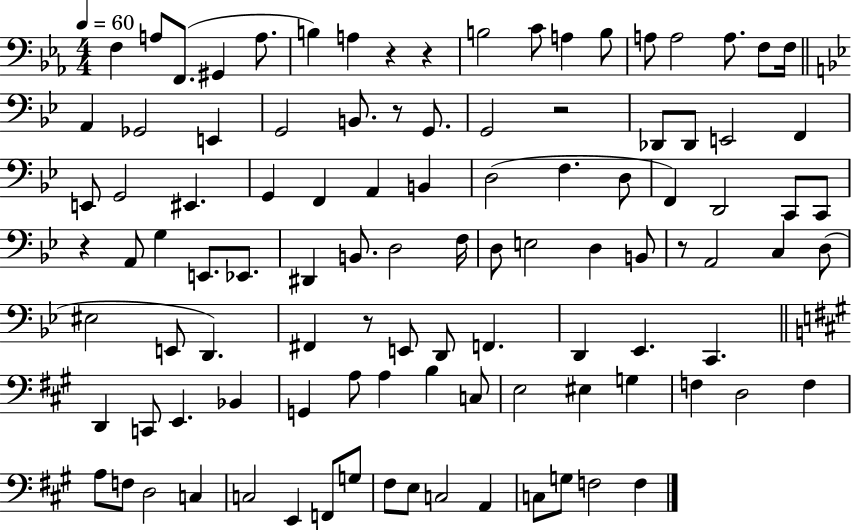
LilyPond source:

{
  \clef bass
  \numericTimeSignature
  \time 4/4
  \key ees \major
  \tempo 4 = 60
  f4 a8 f,8.( gis,4 a8. | b4) a4 r4 r4 | b2 c'8 a4 b8 | a8 a2 a8. f8 f16 | \break \bar "||" \break \key g \minor a,4 ges,2 e,4 | g,2 b,8. r8 g,8. | g,2 r2 | des,8 des,8 e,2 f,4 | \break e,8 g,2 eis,4. | g,4 f,4 a,4 b,4 | d2( f4. d8 | f,4) d,2 c,8 c,8 | \break r4 a,8 g4 e,8. ees,8. | dis,4 b,8. d2 f16 | d8 e2 d4 b,8 | r8 a,2 c4 d8( | \break eis2 e,8 d,4.) | fis,4 r8 e,8 d,8 f,4. | d,4 ees,4. c,4. | \bar "||" \break \key a \major d,4 c,8 e,4. bes,4 | g,4 a8 a4 b4 c8 | e2 eis4 g4 | f4 d2 f4 | \break a8 f8 d2 c4 | c2 e,4 f,8 g8 | fis8 e8 c2 a,4 | c8 g8 f2 f4 | \break \bar "|."
}